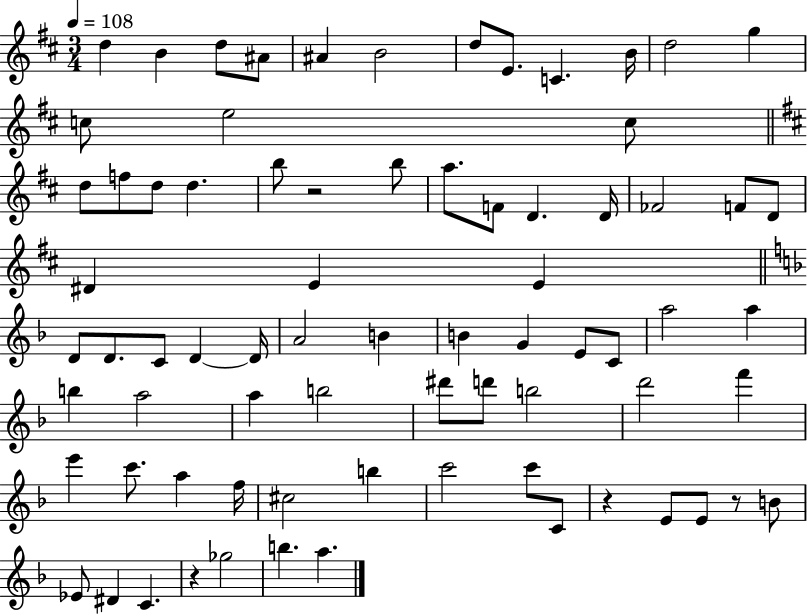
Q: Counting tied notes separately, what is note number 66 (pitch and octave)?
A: Eb4